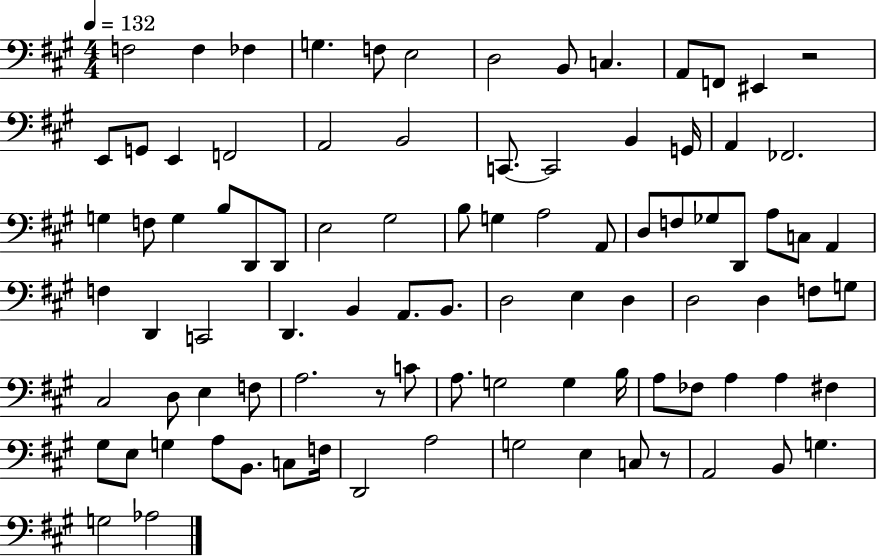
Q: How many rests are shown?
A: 3